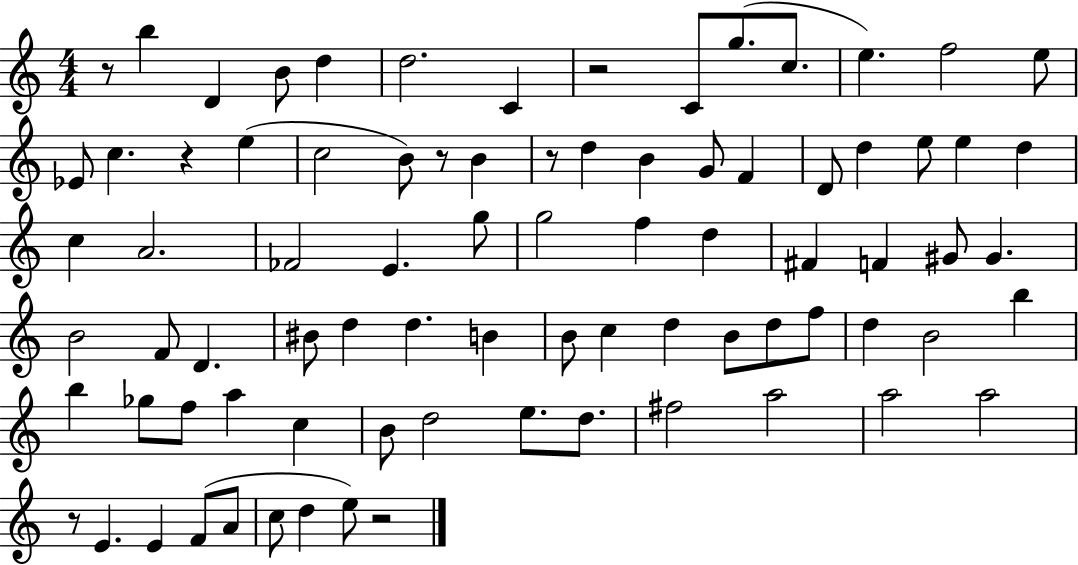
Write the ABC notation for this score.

X:1
T:
M:4/4
L:1/8
K:C
z b2 D2 B d2 | d6 C2 | z4 C (g3/2 c3/2 | e3) f4 e |
_E c3 z2 (=e2 | c4 B) z B2 | z d2 B2 G F2 | D d2 e e2 d2 |
c2 A6 | _F4 E3 g | g4 f2 d2 | ^F2 =F2 ^G ^G3 |
B4 F D3 | ^B d2 d3 =B2 | B c2 d2 B d f | d2 B4 b2 |
b2 _g f a2 c2 | B d4 e3/2 d3/2 | ^f4 a4 | a4 a4 |
z E3 E2 (F A | c d2 e) z4 |]